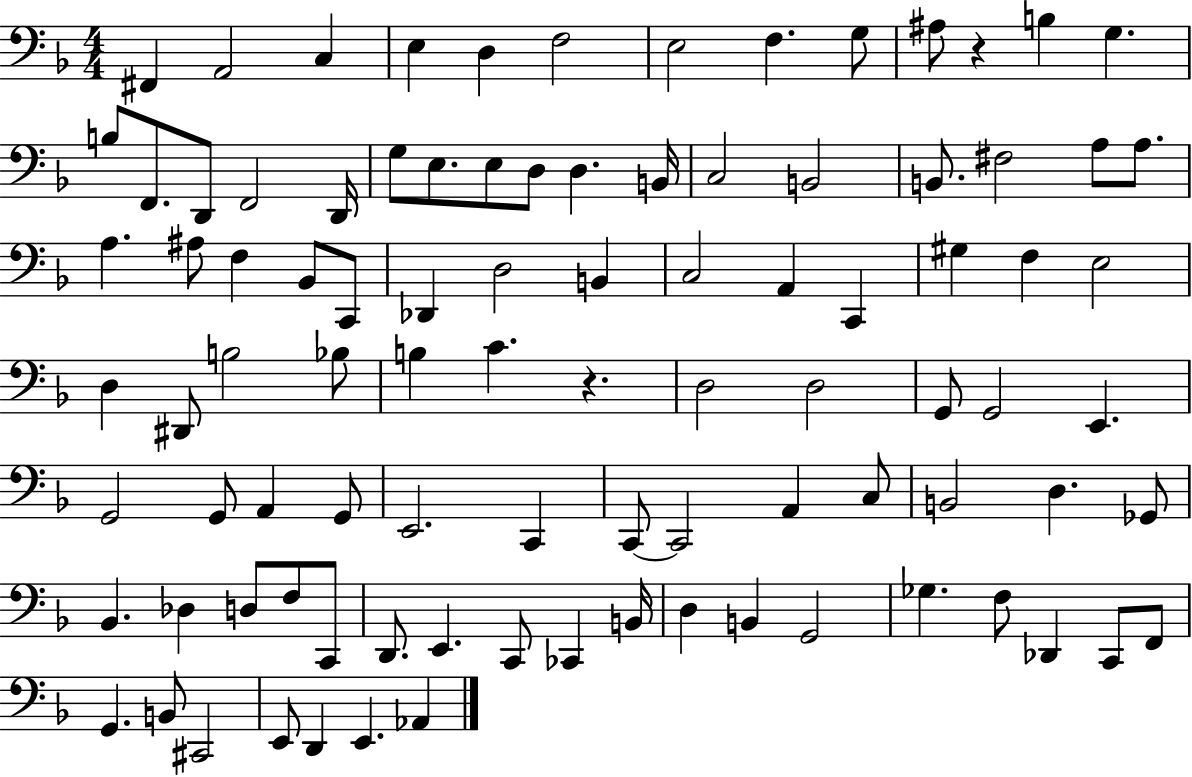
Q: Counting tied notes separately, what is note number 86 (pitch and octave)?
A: G2